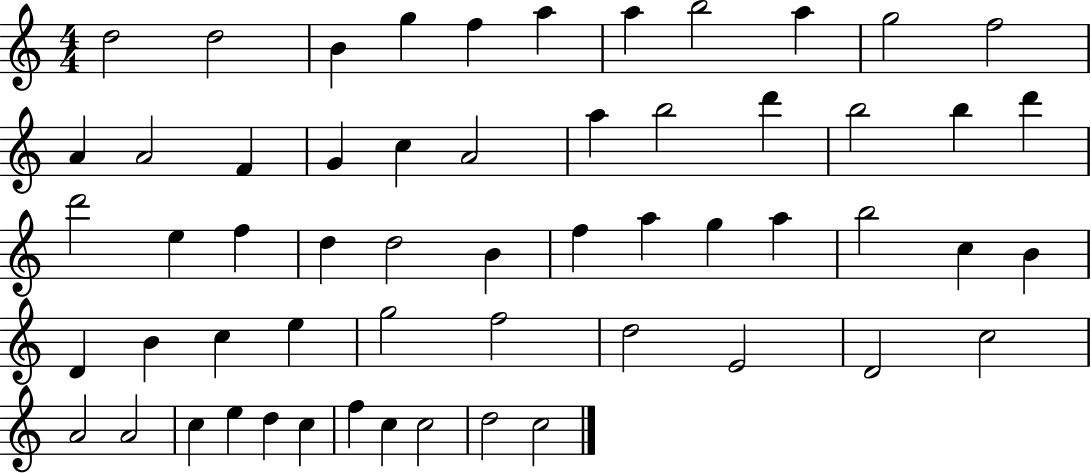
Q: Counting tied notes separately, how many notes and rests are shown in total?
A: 57